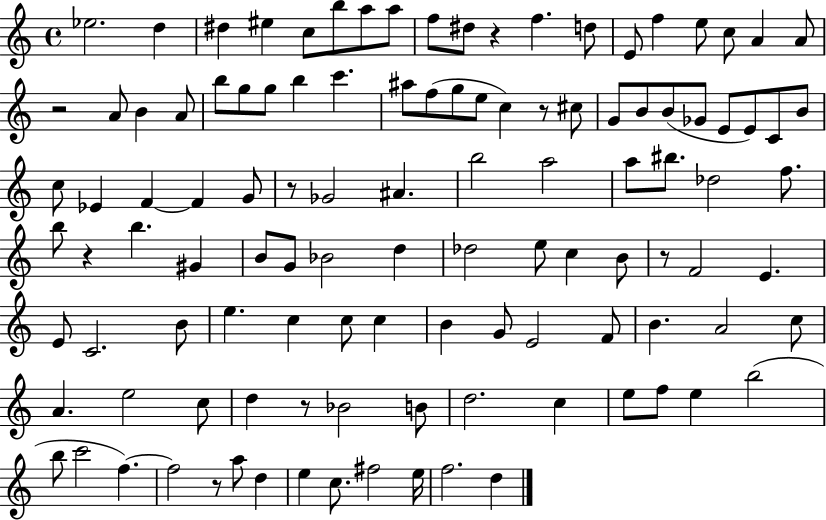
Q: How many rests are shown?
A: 8